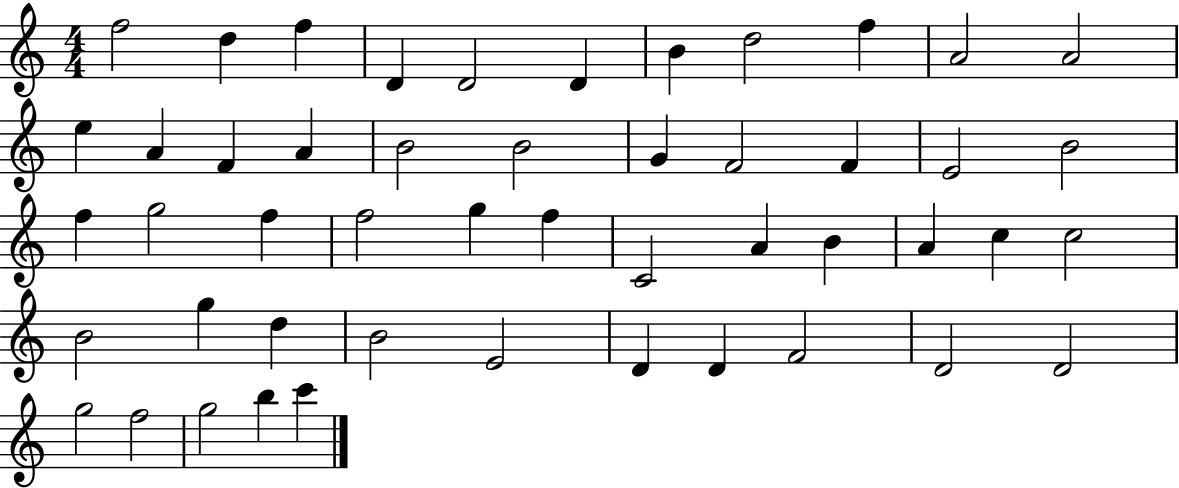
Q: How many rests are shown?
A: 0